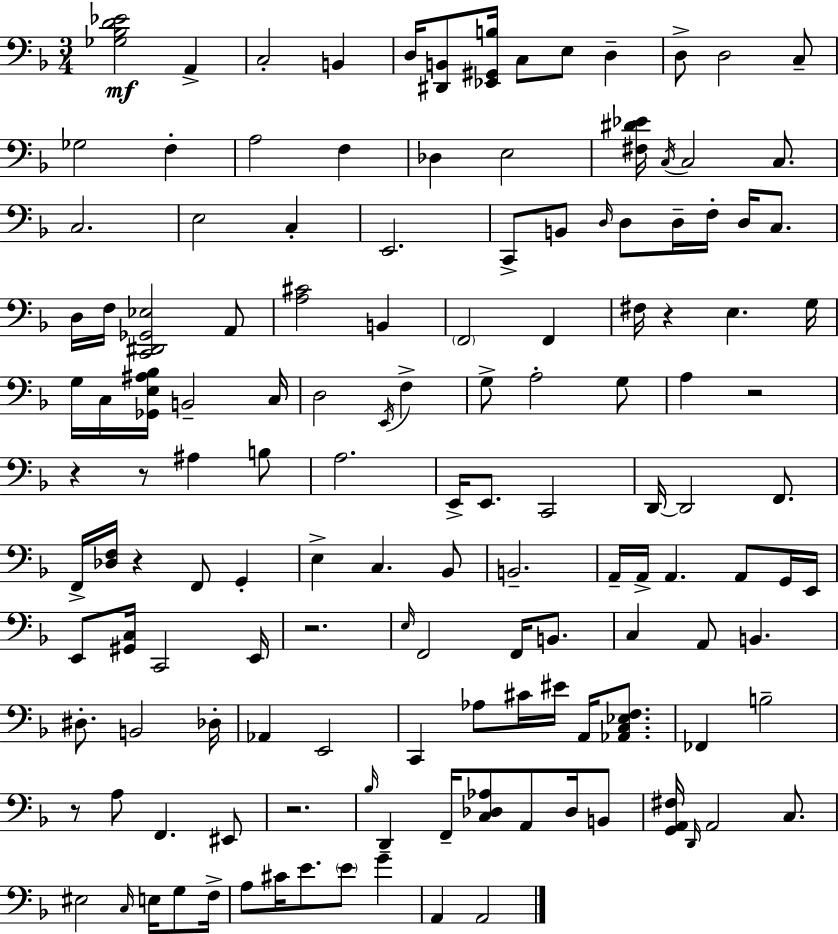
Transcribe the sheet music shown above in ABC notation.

X:1
T:
M:3/4
L:1/8
K:F clef=bass
!mf![_G,B,D_E]4 !accent!A,,2 | .C,4 =B,,2 | D,/2 [^D,,=B,,] [_E,,^G,,=B,]/2 C, =E, !tenuto!=D,2 | !accent!D, D,4 !tenuto!C, |
_G,4 .F,2 | A,4 F,2 | _D,2 E,4 | [^F,^D_E]/2 {/C,/2} C,4 C,3/2 |
C,6 | E,4 .C,2 | E,,6 | !accent!C,, =B,, {D,/2} D, !tenuto!D,/2 .F,/2 D,/2 C,3/2 |
D,/2 F,/2 [C,,^D,,_G,,_E,]4 A,, | [A,^C]4 =B,,2 | F,,4 F,,2 | ^F,/2 z2 E,3 G,/2 |
G,/2 C,/2 [_G,,E,^A,B,]/2 !tenuto!=B,,4 C,/2 | D,4 {/E,,/2} !accent!F,2 | !accent!G, .A,4 G, | A,2 z4 |
z2 z ^A,2 =B, | A,6 | !accent!E,,/2 E,,3/2 C,,4 | D,,/2- D,,4 F,,3/2 |
!accent!F,,/2 [_D,F,]/2 z2 F,, .G,,2 | !accent!E,2 C,3 B,, | !tenuto!=B,,6 | !tenuto!A,,/2 !accent!A,,/2 A,,3 A,, G,,/2 E,,/2 |
E,, [^G,,C,]/2 C,,4 E,,/2 | z6 | {E,/2} F,,4 F,,/2 =B,,3/2 | C,2 A,, =B,,3 |
.^D,3/2 =B,,4 ._D,/2 | _A,,2 E,,4 | C,,2 _A, ^C/2 ^E/2 =A,,/2 [_A,,=C,_E,F,]3/2 | _F,,2 !tenuto!=B,4 |
z A, F,,3 ^E,, | z6 | {B,/2} !tenuto!D,,2 !tenuto!F,,/2 [C,_D,_A,] =A,, _D,/2 =B,, | [G,,A,,^F,]/2 {D,,/2} A,,4 C,3/2 |
^E,4 {C,/2} =E,/2 G, !accent!F,/2 | A, ^C/2 E3/2 E G2 | A,,2 A,,4 |]